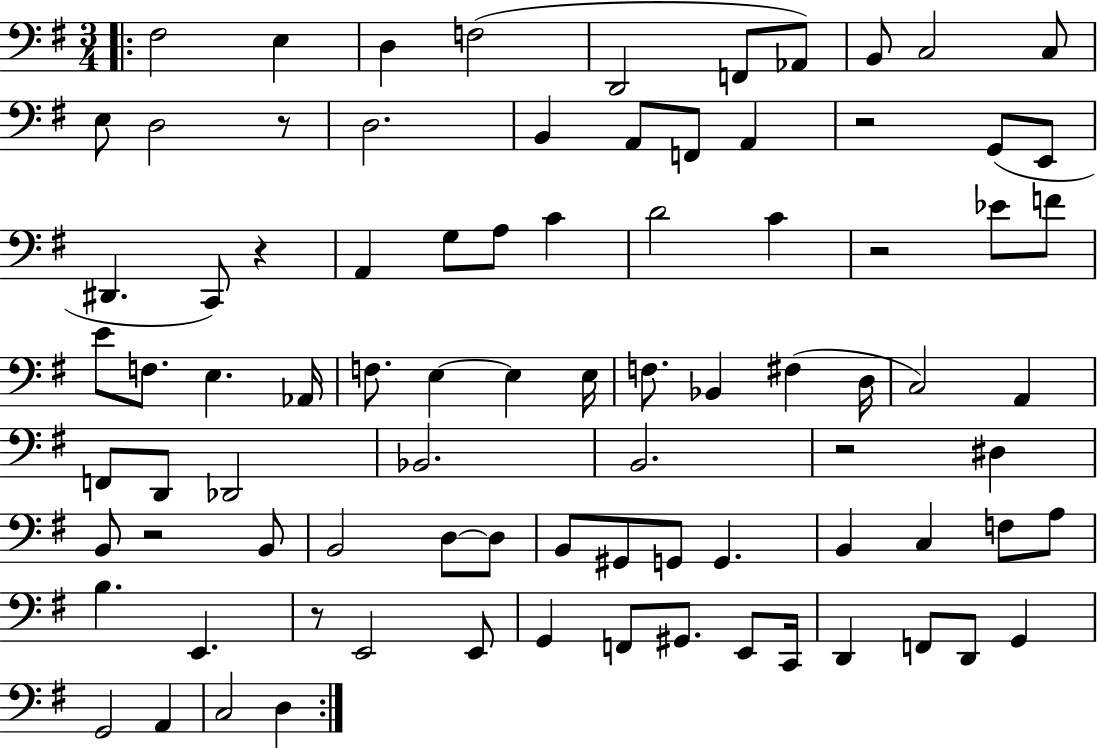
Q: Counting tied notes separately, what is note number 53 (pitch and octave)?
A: D3